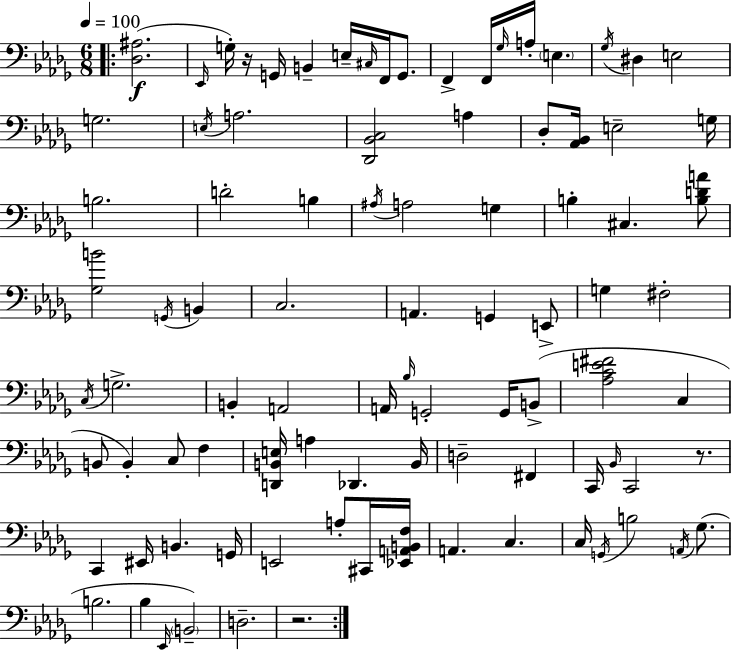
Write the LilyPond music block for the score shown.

{
  \clef bass
  \numericTimeSignature
  \time 6/8
  \key bes \minor
  \tempo 4 = 100
  \repeat volta 2 { \bar ".|:" <des ais>2.(\f | \grace { ees,16 } g16-.) r16 g,16 b,4-- e16-- \grace { cis16 } f,16 g,8. | f,4-> f,16 \grace { ges16 } a16-. \parenthesize e4. | \acciaccatura { ges16 } dis4 e2 | \break g2. | \acciaccatura { e16 } a2. | <des, bes, c>2 a4 | des8-. <aes, bes,>16 e2-- g16 | \break b2. | d'2-. b4 | \acciaccatura { ais16 } a2 g4 | b4-. cis4. <b d' a'>8 | \break <ges b'>2 \acciaccatura { g,16 } b,4 | c2. | a,4. g,4 e,8-> | g4 fis2-. | \break \acciaccatura { c16 } g2.-> | b,4-. a,2 | a,16 \grace { bes16 } g,2-. g,16 b,8->( | <aes c' e' fis'>2 c4 | \break b,8 b,4-.) c8 f4 | <d, b, e>16 a4 des,4. b,16 | d2-- fis,4 | c,16 \grace { bes,16 } c,2 r8. | \break c,4 eis,16 b,4. g,16 | e,2 a8-. cis,16 <ees, a, b, f>16 | a,4. c4. | c16 \acciaccatura { g,16 } b2 \acciaccatura { a,16 } ges8.( | \break b2. | bes4 \grace { ees,16 }) \parenthesize b,2-- | d2.-- | r2. | \break }
}